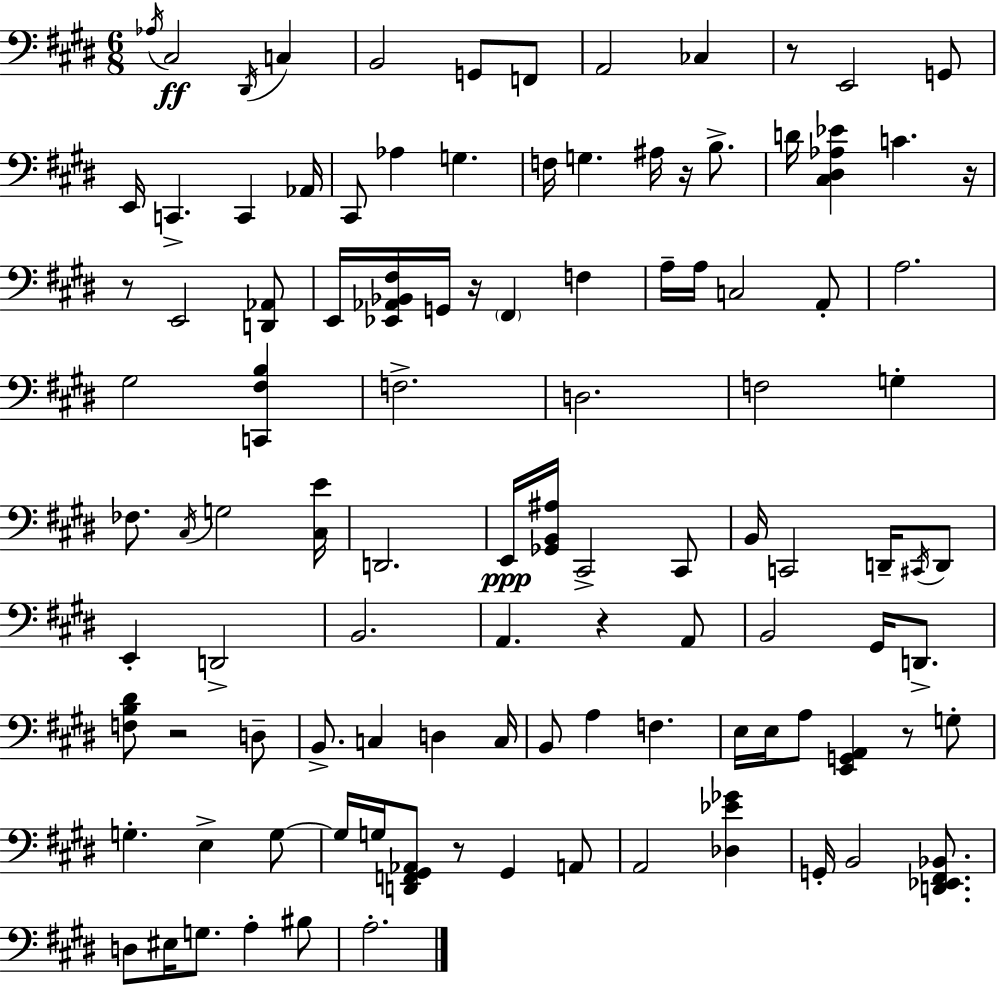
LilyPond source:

{
  \clef bass
  \numericTimeSignature
  \time 6/8
  \key e \major
  \acciaccatura { aes16 }\ff cis2 \acciaccatura { dis,16 } c4 | b,2 g,8 f,8 | a,2 ces4 | r8 e,2 g,8 | \break e,16 c,4.-> c,4 aes,16 | cis,8 aes4 g4. | f16 g4. ais16 r16 b8.-> | d'16 <cis dis aes ees'>4 c'4. r16 | \break r8 e,2 <d, aes,>8 | e,16 <ees, aes, bes, fis>16 g,16 r16 \parenthesize fis,4 f4 | a16-- a16 c2 a,8-. | a2. | \break gis2 <c, fis b>4 | f2.-> | d2. | f2 g4-. | \break fes8. \acciaccatura { cis16 } g2 <cis e'>16 | d,2. | e,16\ppp <ges, b, ais>16 cis,2-> cis,8 | b,16 c,2 d,16-- \acciaccatura { cis,16 } d,8 | \break e,4-. d,2-> | b,2. | a,4. r4 a,8 | b,2 gis,16 d,8.-> | \break <f b dis'>8 r2 d8-- | b,8.-> c4 d4 c16 | b,8 a4 f4. | e16 e16 a8 <e, g, a,>4 r8 g8-. | \break g4.-. e4-> g8~ | g16 g16 <d, f, gis, aes,>8 r8 gis,4 a,8 | a,2 <des ees' ges'>4 | g,16-. b,2 <d, ees, fis, bes,>8. | \break d8 eis16 g8. a4-. bis8 | a2.-. | \bar "|."
}